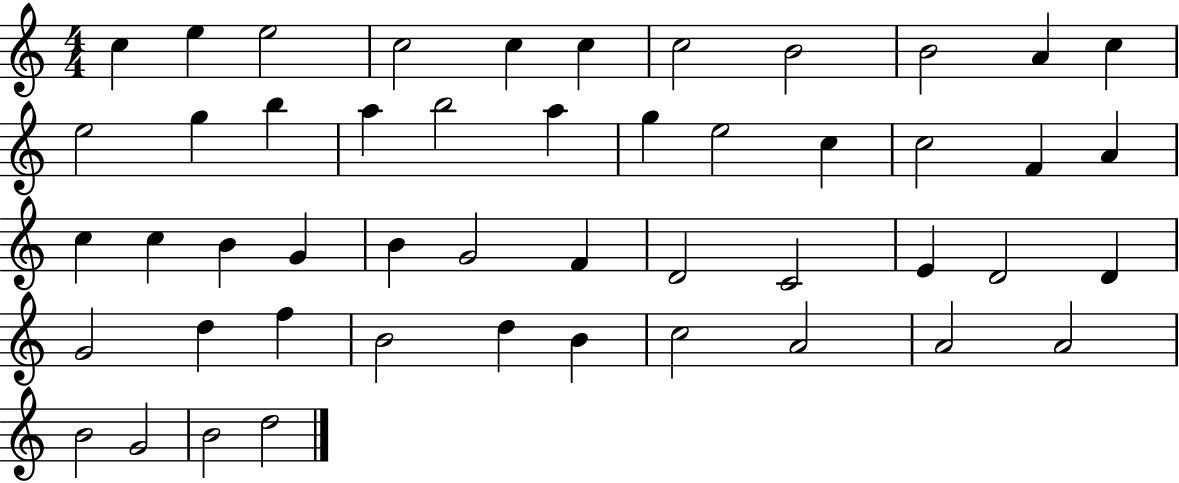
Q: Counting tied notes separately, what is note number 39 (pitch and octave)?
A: B4